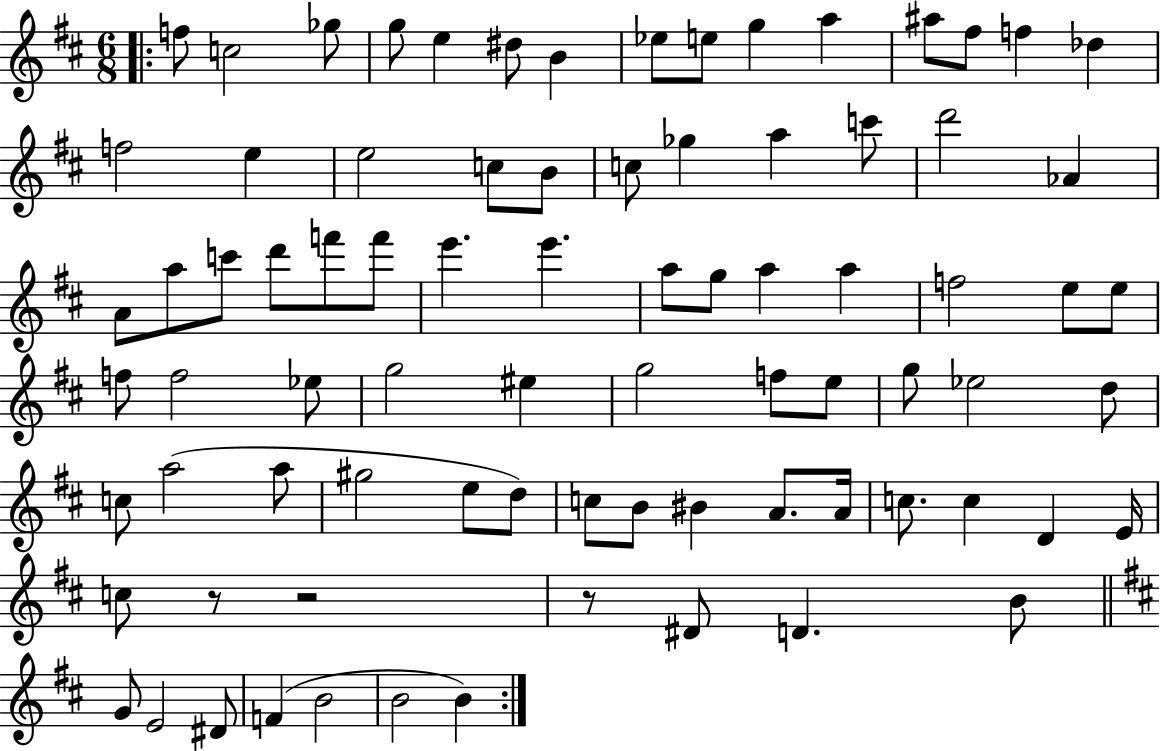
{
  \clef treble
  \numericTimeSignature
  \time 6/8
  \key d \major
  \repeat volta 2 { \bar ".|:" f''8 c''2 ges''8 | g''8 e''4 dis''8 b'4 | ees''8 e''8 g''4 a''4 | ais''8 fis''8 f''4 des''4 | \break f''2 e''4 | e''2 c''8 b'8 | c''8 ges''4 a''4 c'''8 | d'''2 aes'4 | \break a'8 a''8 c'''8 d'''8 f'''8 f'''8 | e'''4. e'''4. | a''8 g''8 a''4 a''4 | f''2 e''8 e''8 | \break f''8 f''2 ees''8 | g''2 eis''4 | g''2 f''8 e''8 | g''8 ees''2 d''8 | \break c''8 a''2( a''8 | gis''2 e''8 d''8) | c''8 b'8 bis'4 a'8. a'16 | c''8. c''4 d'4 e'16 | \break c''8 r8 r2 | r8 dis'8 d'4. b'8 | \bar "||" \break \key b \minor g'8 e'2 dis'8 | f'4( b'2 | b'2 b'4) | }
}